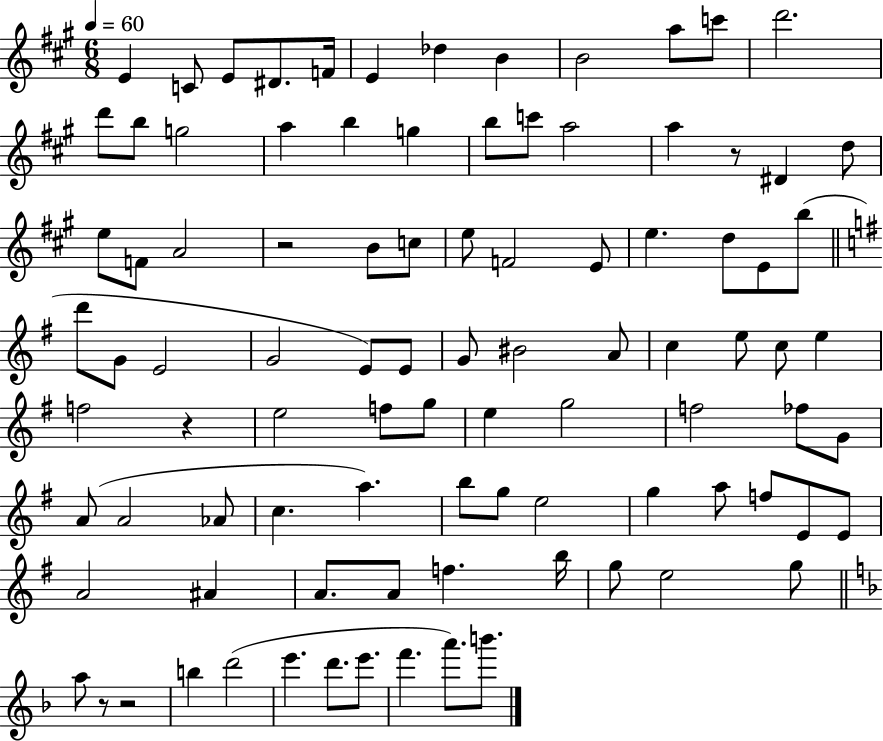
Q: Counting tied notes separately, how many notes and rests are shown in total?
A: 94